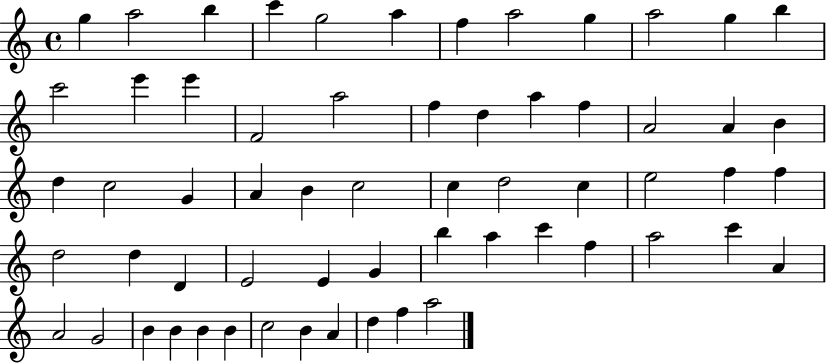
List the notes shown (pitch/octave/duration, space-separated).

G5/q A5/h B5/q C6/q G5/h A5/q F5/q A5/h G5/q A5/h G5/q B5/q C6/h E6/q E6/q F4/h A5/h F5/q D5/q A5/q F5/q A4/h A4/q B4/q D5/q C5/h G4/q A4/q B4/q C5/h C5/q D5/h C5/q E5/h F5/q F5/q D5/h D5/q D4/q E4/h E4/q G4/q B5/q A5/q C6/q F5/q A5/h C6/q A4/q A4/h G4/h B4/q B4/q B4/q B4/q C5/h B4/q A4/q D5/q F5/q A5/h